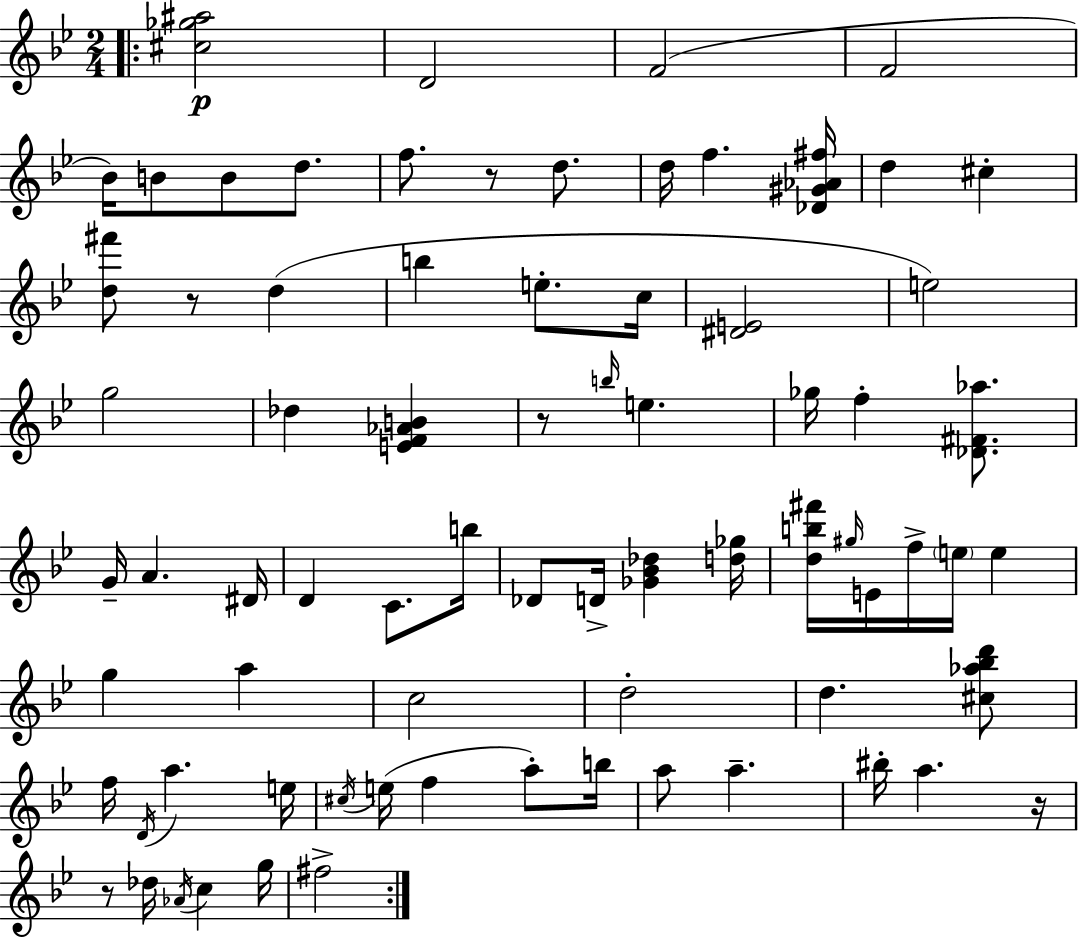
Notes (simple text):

[C#5,Gb5,A#5]/h D4/h F4/h F4/h Bb4/s B4/e B4/e D5/e. F5/e. R/e D5/e. D5/s F5/q. [Db4,G#4,Ab4,F#5]/s D5/q C#5/q [D5,F#6]/e R/e D5/q B5/q E5/e. C5/s [D#4,E4]/h E5/h G5/h Db5/q [E4,F4,Ab4,B4]/q R/e {B5/s} E5/q. Gb5/s F5/q [Db4,F#4,Ab5]/e. G4/s A4/q. D#4/s D4/q C4/e. B5/s Db4/e D4/s [Gb4,Bb4,Db5]/q [D5,Gb5]/s [D5,B5,F#6]/s {G#5/s} E4/s F5/s E5/s E5/q G5/q A5/q C5/h D5/h D5/q. [C#5,Ab5,Bb5,D6]/e F5/s {D4/s} A5/q. E5/s {C#5/s} E5/s F5/q A5/e B5/s A5/e A5/q. B#5/s A5/q. R/s R/e Db5/s {Ab4/s} C5/q G5/s F#5/h